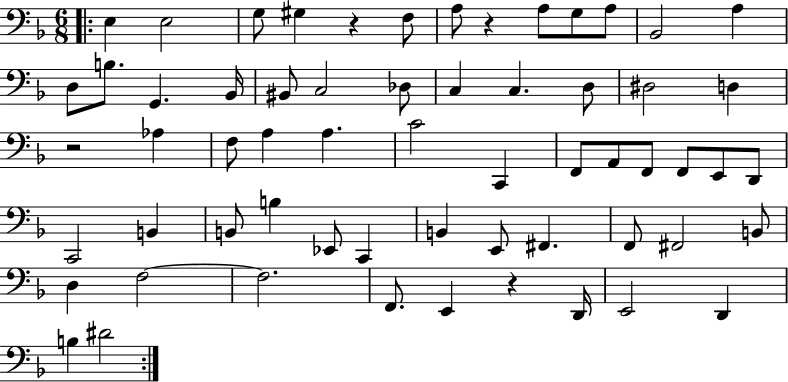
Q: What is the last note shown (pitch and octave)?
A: D#4